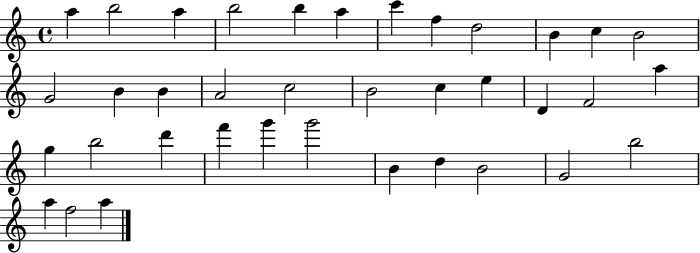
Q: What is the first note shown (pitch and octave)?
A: A5